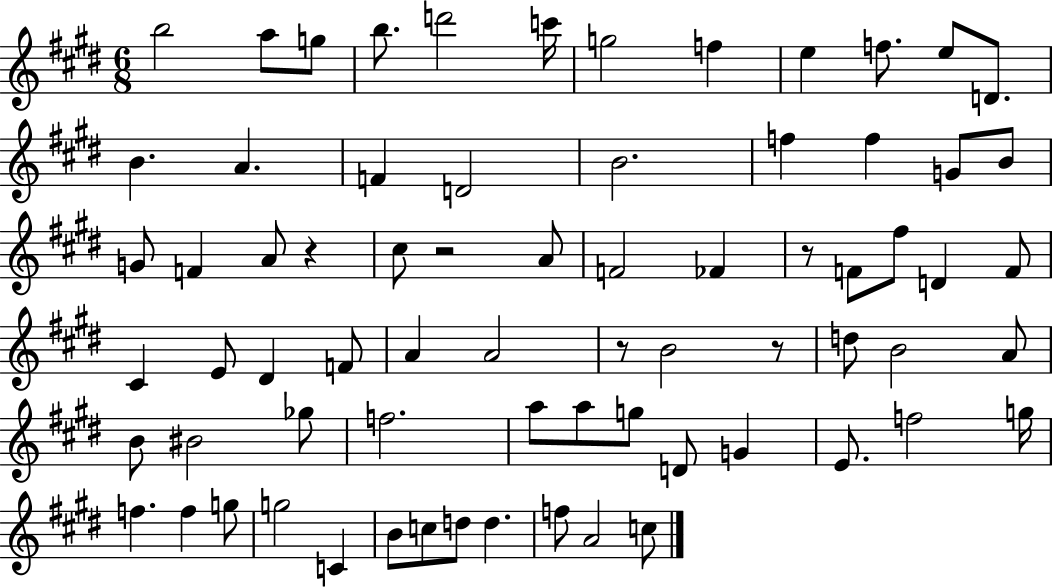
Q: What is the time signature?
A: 6/8